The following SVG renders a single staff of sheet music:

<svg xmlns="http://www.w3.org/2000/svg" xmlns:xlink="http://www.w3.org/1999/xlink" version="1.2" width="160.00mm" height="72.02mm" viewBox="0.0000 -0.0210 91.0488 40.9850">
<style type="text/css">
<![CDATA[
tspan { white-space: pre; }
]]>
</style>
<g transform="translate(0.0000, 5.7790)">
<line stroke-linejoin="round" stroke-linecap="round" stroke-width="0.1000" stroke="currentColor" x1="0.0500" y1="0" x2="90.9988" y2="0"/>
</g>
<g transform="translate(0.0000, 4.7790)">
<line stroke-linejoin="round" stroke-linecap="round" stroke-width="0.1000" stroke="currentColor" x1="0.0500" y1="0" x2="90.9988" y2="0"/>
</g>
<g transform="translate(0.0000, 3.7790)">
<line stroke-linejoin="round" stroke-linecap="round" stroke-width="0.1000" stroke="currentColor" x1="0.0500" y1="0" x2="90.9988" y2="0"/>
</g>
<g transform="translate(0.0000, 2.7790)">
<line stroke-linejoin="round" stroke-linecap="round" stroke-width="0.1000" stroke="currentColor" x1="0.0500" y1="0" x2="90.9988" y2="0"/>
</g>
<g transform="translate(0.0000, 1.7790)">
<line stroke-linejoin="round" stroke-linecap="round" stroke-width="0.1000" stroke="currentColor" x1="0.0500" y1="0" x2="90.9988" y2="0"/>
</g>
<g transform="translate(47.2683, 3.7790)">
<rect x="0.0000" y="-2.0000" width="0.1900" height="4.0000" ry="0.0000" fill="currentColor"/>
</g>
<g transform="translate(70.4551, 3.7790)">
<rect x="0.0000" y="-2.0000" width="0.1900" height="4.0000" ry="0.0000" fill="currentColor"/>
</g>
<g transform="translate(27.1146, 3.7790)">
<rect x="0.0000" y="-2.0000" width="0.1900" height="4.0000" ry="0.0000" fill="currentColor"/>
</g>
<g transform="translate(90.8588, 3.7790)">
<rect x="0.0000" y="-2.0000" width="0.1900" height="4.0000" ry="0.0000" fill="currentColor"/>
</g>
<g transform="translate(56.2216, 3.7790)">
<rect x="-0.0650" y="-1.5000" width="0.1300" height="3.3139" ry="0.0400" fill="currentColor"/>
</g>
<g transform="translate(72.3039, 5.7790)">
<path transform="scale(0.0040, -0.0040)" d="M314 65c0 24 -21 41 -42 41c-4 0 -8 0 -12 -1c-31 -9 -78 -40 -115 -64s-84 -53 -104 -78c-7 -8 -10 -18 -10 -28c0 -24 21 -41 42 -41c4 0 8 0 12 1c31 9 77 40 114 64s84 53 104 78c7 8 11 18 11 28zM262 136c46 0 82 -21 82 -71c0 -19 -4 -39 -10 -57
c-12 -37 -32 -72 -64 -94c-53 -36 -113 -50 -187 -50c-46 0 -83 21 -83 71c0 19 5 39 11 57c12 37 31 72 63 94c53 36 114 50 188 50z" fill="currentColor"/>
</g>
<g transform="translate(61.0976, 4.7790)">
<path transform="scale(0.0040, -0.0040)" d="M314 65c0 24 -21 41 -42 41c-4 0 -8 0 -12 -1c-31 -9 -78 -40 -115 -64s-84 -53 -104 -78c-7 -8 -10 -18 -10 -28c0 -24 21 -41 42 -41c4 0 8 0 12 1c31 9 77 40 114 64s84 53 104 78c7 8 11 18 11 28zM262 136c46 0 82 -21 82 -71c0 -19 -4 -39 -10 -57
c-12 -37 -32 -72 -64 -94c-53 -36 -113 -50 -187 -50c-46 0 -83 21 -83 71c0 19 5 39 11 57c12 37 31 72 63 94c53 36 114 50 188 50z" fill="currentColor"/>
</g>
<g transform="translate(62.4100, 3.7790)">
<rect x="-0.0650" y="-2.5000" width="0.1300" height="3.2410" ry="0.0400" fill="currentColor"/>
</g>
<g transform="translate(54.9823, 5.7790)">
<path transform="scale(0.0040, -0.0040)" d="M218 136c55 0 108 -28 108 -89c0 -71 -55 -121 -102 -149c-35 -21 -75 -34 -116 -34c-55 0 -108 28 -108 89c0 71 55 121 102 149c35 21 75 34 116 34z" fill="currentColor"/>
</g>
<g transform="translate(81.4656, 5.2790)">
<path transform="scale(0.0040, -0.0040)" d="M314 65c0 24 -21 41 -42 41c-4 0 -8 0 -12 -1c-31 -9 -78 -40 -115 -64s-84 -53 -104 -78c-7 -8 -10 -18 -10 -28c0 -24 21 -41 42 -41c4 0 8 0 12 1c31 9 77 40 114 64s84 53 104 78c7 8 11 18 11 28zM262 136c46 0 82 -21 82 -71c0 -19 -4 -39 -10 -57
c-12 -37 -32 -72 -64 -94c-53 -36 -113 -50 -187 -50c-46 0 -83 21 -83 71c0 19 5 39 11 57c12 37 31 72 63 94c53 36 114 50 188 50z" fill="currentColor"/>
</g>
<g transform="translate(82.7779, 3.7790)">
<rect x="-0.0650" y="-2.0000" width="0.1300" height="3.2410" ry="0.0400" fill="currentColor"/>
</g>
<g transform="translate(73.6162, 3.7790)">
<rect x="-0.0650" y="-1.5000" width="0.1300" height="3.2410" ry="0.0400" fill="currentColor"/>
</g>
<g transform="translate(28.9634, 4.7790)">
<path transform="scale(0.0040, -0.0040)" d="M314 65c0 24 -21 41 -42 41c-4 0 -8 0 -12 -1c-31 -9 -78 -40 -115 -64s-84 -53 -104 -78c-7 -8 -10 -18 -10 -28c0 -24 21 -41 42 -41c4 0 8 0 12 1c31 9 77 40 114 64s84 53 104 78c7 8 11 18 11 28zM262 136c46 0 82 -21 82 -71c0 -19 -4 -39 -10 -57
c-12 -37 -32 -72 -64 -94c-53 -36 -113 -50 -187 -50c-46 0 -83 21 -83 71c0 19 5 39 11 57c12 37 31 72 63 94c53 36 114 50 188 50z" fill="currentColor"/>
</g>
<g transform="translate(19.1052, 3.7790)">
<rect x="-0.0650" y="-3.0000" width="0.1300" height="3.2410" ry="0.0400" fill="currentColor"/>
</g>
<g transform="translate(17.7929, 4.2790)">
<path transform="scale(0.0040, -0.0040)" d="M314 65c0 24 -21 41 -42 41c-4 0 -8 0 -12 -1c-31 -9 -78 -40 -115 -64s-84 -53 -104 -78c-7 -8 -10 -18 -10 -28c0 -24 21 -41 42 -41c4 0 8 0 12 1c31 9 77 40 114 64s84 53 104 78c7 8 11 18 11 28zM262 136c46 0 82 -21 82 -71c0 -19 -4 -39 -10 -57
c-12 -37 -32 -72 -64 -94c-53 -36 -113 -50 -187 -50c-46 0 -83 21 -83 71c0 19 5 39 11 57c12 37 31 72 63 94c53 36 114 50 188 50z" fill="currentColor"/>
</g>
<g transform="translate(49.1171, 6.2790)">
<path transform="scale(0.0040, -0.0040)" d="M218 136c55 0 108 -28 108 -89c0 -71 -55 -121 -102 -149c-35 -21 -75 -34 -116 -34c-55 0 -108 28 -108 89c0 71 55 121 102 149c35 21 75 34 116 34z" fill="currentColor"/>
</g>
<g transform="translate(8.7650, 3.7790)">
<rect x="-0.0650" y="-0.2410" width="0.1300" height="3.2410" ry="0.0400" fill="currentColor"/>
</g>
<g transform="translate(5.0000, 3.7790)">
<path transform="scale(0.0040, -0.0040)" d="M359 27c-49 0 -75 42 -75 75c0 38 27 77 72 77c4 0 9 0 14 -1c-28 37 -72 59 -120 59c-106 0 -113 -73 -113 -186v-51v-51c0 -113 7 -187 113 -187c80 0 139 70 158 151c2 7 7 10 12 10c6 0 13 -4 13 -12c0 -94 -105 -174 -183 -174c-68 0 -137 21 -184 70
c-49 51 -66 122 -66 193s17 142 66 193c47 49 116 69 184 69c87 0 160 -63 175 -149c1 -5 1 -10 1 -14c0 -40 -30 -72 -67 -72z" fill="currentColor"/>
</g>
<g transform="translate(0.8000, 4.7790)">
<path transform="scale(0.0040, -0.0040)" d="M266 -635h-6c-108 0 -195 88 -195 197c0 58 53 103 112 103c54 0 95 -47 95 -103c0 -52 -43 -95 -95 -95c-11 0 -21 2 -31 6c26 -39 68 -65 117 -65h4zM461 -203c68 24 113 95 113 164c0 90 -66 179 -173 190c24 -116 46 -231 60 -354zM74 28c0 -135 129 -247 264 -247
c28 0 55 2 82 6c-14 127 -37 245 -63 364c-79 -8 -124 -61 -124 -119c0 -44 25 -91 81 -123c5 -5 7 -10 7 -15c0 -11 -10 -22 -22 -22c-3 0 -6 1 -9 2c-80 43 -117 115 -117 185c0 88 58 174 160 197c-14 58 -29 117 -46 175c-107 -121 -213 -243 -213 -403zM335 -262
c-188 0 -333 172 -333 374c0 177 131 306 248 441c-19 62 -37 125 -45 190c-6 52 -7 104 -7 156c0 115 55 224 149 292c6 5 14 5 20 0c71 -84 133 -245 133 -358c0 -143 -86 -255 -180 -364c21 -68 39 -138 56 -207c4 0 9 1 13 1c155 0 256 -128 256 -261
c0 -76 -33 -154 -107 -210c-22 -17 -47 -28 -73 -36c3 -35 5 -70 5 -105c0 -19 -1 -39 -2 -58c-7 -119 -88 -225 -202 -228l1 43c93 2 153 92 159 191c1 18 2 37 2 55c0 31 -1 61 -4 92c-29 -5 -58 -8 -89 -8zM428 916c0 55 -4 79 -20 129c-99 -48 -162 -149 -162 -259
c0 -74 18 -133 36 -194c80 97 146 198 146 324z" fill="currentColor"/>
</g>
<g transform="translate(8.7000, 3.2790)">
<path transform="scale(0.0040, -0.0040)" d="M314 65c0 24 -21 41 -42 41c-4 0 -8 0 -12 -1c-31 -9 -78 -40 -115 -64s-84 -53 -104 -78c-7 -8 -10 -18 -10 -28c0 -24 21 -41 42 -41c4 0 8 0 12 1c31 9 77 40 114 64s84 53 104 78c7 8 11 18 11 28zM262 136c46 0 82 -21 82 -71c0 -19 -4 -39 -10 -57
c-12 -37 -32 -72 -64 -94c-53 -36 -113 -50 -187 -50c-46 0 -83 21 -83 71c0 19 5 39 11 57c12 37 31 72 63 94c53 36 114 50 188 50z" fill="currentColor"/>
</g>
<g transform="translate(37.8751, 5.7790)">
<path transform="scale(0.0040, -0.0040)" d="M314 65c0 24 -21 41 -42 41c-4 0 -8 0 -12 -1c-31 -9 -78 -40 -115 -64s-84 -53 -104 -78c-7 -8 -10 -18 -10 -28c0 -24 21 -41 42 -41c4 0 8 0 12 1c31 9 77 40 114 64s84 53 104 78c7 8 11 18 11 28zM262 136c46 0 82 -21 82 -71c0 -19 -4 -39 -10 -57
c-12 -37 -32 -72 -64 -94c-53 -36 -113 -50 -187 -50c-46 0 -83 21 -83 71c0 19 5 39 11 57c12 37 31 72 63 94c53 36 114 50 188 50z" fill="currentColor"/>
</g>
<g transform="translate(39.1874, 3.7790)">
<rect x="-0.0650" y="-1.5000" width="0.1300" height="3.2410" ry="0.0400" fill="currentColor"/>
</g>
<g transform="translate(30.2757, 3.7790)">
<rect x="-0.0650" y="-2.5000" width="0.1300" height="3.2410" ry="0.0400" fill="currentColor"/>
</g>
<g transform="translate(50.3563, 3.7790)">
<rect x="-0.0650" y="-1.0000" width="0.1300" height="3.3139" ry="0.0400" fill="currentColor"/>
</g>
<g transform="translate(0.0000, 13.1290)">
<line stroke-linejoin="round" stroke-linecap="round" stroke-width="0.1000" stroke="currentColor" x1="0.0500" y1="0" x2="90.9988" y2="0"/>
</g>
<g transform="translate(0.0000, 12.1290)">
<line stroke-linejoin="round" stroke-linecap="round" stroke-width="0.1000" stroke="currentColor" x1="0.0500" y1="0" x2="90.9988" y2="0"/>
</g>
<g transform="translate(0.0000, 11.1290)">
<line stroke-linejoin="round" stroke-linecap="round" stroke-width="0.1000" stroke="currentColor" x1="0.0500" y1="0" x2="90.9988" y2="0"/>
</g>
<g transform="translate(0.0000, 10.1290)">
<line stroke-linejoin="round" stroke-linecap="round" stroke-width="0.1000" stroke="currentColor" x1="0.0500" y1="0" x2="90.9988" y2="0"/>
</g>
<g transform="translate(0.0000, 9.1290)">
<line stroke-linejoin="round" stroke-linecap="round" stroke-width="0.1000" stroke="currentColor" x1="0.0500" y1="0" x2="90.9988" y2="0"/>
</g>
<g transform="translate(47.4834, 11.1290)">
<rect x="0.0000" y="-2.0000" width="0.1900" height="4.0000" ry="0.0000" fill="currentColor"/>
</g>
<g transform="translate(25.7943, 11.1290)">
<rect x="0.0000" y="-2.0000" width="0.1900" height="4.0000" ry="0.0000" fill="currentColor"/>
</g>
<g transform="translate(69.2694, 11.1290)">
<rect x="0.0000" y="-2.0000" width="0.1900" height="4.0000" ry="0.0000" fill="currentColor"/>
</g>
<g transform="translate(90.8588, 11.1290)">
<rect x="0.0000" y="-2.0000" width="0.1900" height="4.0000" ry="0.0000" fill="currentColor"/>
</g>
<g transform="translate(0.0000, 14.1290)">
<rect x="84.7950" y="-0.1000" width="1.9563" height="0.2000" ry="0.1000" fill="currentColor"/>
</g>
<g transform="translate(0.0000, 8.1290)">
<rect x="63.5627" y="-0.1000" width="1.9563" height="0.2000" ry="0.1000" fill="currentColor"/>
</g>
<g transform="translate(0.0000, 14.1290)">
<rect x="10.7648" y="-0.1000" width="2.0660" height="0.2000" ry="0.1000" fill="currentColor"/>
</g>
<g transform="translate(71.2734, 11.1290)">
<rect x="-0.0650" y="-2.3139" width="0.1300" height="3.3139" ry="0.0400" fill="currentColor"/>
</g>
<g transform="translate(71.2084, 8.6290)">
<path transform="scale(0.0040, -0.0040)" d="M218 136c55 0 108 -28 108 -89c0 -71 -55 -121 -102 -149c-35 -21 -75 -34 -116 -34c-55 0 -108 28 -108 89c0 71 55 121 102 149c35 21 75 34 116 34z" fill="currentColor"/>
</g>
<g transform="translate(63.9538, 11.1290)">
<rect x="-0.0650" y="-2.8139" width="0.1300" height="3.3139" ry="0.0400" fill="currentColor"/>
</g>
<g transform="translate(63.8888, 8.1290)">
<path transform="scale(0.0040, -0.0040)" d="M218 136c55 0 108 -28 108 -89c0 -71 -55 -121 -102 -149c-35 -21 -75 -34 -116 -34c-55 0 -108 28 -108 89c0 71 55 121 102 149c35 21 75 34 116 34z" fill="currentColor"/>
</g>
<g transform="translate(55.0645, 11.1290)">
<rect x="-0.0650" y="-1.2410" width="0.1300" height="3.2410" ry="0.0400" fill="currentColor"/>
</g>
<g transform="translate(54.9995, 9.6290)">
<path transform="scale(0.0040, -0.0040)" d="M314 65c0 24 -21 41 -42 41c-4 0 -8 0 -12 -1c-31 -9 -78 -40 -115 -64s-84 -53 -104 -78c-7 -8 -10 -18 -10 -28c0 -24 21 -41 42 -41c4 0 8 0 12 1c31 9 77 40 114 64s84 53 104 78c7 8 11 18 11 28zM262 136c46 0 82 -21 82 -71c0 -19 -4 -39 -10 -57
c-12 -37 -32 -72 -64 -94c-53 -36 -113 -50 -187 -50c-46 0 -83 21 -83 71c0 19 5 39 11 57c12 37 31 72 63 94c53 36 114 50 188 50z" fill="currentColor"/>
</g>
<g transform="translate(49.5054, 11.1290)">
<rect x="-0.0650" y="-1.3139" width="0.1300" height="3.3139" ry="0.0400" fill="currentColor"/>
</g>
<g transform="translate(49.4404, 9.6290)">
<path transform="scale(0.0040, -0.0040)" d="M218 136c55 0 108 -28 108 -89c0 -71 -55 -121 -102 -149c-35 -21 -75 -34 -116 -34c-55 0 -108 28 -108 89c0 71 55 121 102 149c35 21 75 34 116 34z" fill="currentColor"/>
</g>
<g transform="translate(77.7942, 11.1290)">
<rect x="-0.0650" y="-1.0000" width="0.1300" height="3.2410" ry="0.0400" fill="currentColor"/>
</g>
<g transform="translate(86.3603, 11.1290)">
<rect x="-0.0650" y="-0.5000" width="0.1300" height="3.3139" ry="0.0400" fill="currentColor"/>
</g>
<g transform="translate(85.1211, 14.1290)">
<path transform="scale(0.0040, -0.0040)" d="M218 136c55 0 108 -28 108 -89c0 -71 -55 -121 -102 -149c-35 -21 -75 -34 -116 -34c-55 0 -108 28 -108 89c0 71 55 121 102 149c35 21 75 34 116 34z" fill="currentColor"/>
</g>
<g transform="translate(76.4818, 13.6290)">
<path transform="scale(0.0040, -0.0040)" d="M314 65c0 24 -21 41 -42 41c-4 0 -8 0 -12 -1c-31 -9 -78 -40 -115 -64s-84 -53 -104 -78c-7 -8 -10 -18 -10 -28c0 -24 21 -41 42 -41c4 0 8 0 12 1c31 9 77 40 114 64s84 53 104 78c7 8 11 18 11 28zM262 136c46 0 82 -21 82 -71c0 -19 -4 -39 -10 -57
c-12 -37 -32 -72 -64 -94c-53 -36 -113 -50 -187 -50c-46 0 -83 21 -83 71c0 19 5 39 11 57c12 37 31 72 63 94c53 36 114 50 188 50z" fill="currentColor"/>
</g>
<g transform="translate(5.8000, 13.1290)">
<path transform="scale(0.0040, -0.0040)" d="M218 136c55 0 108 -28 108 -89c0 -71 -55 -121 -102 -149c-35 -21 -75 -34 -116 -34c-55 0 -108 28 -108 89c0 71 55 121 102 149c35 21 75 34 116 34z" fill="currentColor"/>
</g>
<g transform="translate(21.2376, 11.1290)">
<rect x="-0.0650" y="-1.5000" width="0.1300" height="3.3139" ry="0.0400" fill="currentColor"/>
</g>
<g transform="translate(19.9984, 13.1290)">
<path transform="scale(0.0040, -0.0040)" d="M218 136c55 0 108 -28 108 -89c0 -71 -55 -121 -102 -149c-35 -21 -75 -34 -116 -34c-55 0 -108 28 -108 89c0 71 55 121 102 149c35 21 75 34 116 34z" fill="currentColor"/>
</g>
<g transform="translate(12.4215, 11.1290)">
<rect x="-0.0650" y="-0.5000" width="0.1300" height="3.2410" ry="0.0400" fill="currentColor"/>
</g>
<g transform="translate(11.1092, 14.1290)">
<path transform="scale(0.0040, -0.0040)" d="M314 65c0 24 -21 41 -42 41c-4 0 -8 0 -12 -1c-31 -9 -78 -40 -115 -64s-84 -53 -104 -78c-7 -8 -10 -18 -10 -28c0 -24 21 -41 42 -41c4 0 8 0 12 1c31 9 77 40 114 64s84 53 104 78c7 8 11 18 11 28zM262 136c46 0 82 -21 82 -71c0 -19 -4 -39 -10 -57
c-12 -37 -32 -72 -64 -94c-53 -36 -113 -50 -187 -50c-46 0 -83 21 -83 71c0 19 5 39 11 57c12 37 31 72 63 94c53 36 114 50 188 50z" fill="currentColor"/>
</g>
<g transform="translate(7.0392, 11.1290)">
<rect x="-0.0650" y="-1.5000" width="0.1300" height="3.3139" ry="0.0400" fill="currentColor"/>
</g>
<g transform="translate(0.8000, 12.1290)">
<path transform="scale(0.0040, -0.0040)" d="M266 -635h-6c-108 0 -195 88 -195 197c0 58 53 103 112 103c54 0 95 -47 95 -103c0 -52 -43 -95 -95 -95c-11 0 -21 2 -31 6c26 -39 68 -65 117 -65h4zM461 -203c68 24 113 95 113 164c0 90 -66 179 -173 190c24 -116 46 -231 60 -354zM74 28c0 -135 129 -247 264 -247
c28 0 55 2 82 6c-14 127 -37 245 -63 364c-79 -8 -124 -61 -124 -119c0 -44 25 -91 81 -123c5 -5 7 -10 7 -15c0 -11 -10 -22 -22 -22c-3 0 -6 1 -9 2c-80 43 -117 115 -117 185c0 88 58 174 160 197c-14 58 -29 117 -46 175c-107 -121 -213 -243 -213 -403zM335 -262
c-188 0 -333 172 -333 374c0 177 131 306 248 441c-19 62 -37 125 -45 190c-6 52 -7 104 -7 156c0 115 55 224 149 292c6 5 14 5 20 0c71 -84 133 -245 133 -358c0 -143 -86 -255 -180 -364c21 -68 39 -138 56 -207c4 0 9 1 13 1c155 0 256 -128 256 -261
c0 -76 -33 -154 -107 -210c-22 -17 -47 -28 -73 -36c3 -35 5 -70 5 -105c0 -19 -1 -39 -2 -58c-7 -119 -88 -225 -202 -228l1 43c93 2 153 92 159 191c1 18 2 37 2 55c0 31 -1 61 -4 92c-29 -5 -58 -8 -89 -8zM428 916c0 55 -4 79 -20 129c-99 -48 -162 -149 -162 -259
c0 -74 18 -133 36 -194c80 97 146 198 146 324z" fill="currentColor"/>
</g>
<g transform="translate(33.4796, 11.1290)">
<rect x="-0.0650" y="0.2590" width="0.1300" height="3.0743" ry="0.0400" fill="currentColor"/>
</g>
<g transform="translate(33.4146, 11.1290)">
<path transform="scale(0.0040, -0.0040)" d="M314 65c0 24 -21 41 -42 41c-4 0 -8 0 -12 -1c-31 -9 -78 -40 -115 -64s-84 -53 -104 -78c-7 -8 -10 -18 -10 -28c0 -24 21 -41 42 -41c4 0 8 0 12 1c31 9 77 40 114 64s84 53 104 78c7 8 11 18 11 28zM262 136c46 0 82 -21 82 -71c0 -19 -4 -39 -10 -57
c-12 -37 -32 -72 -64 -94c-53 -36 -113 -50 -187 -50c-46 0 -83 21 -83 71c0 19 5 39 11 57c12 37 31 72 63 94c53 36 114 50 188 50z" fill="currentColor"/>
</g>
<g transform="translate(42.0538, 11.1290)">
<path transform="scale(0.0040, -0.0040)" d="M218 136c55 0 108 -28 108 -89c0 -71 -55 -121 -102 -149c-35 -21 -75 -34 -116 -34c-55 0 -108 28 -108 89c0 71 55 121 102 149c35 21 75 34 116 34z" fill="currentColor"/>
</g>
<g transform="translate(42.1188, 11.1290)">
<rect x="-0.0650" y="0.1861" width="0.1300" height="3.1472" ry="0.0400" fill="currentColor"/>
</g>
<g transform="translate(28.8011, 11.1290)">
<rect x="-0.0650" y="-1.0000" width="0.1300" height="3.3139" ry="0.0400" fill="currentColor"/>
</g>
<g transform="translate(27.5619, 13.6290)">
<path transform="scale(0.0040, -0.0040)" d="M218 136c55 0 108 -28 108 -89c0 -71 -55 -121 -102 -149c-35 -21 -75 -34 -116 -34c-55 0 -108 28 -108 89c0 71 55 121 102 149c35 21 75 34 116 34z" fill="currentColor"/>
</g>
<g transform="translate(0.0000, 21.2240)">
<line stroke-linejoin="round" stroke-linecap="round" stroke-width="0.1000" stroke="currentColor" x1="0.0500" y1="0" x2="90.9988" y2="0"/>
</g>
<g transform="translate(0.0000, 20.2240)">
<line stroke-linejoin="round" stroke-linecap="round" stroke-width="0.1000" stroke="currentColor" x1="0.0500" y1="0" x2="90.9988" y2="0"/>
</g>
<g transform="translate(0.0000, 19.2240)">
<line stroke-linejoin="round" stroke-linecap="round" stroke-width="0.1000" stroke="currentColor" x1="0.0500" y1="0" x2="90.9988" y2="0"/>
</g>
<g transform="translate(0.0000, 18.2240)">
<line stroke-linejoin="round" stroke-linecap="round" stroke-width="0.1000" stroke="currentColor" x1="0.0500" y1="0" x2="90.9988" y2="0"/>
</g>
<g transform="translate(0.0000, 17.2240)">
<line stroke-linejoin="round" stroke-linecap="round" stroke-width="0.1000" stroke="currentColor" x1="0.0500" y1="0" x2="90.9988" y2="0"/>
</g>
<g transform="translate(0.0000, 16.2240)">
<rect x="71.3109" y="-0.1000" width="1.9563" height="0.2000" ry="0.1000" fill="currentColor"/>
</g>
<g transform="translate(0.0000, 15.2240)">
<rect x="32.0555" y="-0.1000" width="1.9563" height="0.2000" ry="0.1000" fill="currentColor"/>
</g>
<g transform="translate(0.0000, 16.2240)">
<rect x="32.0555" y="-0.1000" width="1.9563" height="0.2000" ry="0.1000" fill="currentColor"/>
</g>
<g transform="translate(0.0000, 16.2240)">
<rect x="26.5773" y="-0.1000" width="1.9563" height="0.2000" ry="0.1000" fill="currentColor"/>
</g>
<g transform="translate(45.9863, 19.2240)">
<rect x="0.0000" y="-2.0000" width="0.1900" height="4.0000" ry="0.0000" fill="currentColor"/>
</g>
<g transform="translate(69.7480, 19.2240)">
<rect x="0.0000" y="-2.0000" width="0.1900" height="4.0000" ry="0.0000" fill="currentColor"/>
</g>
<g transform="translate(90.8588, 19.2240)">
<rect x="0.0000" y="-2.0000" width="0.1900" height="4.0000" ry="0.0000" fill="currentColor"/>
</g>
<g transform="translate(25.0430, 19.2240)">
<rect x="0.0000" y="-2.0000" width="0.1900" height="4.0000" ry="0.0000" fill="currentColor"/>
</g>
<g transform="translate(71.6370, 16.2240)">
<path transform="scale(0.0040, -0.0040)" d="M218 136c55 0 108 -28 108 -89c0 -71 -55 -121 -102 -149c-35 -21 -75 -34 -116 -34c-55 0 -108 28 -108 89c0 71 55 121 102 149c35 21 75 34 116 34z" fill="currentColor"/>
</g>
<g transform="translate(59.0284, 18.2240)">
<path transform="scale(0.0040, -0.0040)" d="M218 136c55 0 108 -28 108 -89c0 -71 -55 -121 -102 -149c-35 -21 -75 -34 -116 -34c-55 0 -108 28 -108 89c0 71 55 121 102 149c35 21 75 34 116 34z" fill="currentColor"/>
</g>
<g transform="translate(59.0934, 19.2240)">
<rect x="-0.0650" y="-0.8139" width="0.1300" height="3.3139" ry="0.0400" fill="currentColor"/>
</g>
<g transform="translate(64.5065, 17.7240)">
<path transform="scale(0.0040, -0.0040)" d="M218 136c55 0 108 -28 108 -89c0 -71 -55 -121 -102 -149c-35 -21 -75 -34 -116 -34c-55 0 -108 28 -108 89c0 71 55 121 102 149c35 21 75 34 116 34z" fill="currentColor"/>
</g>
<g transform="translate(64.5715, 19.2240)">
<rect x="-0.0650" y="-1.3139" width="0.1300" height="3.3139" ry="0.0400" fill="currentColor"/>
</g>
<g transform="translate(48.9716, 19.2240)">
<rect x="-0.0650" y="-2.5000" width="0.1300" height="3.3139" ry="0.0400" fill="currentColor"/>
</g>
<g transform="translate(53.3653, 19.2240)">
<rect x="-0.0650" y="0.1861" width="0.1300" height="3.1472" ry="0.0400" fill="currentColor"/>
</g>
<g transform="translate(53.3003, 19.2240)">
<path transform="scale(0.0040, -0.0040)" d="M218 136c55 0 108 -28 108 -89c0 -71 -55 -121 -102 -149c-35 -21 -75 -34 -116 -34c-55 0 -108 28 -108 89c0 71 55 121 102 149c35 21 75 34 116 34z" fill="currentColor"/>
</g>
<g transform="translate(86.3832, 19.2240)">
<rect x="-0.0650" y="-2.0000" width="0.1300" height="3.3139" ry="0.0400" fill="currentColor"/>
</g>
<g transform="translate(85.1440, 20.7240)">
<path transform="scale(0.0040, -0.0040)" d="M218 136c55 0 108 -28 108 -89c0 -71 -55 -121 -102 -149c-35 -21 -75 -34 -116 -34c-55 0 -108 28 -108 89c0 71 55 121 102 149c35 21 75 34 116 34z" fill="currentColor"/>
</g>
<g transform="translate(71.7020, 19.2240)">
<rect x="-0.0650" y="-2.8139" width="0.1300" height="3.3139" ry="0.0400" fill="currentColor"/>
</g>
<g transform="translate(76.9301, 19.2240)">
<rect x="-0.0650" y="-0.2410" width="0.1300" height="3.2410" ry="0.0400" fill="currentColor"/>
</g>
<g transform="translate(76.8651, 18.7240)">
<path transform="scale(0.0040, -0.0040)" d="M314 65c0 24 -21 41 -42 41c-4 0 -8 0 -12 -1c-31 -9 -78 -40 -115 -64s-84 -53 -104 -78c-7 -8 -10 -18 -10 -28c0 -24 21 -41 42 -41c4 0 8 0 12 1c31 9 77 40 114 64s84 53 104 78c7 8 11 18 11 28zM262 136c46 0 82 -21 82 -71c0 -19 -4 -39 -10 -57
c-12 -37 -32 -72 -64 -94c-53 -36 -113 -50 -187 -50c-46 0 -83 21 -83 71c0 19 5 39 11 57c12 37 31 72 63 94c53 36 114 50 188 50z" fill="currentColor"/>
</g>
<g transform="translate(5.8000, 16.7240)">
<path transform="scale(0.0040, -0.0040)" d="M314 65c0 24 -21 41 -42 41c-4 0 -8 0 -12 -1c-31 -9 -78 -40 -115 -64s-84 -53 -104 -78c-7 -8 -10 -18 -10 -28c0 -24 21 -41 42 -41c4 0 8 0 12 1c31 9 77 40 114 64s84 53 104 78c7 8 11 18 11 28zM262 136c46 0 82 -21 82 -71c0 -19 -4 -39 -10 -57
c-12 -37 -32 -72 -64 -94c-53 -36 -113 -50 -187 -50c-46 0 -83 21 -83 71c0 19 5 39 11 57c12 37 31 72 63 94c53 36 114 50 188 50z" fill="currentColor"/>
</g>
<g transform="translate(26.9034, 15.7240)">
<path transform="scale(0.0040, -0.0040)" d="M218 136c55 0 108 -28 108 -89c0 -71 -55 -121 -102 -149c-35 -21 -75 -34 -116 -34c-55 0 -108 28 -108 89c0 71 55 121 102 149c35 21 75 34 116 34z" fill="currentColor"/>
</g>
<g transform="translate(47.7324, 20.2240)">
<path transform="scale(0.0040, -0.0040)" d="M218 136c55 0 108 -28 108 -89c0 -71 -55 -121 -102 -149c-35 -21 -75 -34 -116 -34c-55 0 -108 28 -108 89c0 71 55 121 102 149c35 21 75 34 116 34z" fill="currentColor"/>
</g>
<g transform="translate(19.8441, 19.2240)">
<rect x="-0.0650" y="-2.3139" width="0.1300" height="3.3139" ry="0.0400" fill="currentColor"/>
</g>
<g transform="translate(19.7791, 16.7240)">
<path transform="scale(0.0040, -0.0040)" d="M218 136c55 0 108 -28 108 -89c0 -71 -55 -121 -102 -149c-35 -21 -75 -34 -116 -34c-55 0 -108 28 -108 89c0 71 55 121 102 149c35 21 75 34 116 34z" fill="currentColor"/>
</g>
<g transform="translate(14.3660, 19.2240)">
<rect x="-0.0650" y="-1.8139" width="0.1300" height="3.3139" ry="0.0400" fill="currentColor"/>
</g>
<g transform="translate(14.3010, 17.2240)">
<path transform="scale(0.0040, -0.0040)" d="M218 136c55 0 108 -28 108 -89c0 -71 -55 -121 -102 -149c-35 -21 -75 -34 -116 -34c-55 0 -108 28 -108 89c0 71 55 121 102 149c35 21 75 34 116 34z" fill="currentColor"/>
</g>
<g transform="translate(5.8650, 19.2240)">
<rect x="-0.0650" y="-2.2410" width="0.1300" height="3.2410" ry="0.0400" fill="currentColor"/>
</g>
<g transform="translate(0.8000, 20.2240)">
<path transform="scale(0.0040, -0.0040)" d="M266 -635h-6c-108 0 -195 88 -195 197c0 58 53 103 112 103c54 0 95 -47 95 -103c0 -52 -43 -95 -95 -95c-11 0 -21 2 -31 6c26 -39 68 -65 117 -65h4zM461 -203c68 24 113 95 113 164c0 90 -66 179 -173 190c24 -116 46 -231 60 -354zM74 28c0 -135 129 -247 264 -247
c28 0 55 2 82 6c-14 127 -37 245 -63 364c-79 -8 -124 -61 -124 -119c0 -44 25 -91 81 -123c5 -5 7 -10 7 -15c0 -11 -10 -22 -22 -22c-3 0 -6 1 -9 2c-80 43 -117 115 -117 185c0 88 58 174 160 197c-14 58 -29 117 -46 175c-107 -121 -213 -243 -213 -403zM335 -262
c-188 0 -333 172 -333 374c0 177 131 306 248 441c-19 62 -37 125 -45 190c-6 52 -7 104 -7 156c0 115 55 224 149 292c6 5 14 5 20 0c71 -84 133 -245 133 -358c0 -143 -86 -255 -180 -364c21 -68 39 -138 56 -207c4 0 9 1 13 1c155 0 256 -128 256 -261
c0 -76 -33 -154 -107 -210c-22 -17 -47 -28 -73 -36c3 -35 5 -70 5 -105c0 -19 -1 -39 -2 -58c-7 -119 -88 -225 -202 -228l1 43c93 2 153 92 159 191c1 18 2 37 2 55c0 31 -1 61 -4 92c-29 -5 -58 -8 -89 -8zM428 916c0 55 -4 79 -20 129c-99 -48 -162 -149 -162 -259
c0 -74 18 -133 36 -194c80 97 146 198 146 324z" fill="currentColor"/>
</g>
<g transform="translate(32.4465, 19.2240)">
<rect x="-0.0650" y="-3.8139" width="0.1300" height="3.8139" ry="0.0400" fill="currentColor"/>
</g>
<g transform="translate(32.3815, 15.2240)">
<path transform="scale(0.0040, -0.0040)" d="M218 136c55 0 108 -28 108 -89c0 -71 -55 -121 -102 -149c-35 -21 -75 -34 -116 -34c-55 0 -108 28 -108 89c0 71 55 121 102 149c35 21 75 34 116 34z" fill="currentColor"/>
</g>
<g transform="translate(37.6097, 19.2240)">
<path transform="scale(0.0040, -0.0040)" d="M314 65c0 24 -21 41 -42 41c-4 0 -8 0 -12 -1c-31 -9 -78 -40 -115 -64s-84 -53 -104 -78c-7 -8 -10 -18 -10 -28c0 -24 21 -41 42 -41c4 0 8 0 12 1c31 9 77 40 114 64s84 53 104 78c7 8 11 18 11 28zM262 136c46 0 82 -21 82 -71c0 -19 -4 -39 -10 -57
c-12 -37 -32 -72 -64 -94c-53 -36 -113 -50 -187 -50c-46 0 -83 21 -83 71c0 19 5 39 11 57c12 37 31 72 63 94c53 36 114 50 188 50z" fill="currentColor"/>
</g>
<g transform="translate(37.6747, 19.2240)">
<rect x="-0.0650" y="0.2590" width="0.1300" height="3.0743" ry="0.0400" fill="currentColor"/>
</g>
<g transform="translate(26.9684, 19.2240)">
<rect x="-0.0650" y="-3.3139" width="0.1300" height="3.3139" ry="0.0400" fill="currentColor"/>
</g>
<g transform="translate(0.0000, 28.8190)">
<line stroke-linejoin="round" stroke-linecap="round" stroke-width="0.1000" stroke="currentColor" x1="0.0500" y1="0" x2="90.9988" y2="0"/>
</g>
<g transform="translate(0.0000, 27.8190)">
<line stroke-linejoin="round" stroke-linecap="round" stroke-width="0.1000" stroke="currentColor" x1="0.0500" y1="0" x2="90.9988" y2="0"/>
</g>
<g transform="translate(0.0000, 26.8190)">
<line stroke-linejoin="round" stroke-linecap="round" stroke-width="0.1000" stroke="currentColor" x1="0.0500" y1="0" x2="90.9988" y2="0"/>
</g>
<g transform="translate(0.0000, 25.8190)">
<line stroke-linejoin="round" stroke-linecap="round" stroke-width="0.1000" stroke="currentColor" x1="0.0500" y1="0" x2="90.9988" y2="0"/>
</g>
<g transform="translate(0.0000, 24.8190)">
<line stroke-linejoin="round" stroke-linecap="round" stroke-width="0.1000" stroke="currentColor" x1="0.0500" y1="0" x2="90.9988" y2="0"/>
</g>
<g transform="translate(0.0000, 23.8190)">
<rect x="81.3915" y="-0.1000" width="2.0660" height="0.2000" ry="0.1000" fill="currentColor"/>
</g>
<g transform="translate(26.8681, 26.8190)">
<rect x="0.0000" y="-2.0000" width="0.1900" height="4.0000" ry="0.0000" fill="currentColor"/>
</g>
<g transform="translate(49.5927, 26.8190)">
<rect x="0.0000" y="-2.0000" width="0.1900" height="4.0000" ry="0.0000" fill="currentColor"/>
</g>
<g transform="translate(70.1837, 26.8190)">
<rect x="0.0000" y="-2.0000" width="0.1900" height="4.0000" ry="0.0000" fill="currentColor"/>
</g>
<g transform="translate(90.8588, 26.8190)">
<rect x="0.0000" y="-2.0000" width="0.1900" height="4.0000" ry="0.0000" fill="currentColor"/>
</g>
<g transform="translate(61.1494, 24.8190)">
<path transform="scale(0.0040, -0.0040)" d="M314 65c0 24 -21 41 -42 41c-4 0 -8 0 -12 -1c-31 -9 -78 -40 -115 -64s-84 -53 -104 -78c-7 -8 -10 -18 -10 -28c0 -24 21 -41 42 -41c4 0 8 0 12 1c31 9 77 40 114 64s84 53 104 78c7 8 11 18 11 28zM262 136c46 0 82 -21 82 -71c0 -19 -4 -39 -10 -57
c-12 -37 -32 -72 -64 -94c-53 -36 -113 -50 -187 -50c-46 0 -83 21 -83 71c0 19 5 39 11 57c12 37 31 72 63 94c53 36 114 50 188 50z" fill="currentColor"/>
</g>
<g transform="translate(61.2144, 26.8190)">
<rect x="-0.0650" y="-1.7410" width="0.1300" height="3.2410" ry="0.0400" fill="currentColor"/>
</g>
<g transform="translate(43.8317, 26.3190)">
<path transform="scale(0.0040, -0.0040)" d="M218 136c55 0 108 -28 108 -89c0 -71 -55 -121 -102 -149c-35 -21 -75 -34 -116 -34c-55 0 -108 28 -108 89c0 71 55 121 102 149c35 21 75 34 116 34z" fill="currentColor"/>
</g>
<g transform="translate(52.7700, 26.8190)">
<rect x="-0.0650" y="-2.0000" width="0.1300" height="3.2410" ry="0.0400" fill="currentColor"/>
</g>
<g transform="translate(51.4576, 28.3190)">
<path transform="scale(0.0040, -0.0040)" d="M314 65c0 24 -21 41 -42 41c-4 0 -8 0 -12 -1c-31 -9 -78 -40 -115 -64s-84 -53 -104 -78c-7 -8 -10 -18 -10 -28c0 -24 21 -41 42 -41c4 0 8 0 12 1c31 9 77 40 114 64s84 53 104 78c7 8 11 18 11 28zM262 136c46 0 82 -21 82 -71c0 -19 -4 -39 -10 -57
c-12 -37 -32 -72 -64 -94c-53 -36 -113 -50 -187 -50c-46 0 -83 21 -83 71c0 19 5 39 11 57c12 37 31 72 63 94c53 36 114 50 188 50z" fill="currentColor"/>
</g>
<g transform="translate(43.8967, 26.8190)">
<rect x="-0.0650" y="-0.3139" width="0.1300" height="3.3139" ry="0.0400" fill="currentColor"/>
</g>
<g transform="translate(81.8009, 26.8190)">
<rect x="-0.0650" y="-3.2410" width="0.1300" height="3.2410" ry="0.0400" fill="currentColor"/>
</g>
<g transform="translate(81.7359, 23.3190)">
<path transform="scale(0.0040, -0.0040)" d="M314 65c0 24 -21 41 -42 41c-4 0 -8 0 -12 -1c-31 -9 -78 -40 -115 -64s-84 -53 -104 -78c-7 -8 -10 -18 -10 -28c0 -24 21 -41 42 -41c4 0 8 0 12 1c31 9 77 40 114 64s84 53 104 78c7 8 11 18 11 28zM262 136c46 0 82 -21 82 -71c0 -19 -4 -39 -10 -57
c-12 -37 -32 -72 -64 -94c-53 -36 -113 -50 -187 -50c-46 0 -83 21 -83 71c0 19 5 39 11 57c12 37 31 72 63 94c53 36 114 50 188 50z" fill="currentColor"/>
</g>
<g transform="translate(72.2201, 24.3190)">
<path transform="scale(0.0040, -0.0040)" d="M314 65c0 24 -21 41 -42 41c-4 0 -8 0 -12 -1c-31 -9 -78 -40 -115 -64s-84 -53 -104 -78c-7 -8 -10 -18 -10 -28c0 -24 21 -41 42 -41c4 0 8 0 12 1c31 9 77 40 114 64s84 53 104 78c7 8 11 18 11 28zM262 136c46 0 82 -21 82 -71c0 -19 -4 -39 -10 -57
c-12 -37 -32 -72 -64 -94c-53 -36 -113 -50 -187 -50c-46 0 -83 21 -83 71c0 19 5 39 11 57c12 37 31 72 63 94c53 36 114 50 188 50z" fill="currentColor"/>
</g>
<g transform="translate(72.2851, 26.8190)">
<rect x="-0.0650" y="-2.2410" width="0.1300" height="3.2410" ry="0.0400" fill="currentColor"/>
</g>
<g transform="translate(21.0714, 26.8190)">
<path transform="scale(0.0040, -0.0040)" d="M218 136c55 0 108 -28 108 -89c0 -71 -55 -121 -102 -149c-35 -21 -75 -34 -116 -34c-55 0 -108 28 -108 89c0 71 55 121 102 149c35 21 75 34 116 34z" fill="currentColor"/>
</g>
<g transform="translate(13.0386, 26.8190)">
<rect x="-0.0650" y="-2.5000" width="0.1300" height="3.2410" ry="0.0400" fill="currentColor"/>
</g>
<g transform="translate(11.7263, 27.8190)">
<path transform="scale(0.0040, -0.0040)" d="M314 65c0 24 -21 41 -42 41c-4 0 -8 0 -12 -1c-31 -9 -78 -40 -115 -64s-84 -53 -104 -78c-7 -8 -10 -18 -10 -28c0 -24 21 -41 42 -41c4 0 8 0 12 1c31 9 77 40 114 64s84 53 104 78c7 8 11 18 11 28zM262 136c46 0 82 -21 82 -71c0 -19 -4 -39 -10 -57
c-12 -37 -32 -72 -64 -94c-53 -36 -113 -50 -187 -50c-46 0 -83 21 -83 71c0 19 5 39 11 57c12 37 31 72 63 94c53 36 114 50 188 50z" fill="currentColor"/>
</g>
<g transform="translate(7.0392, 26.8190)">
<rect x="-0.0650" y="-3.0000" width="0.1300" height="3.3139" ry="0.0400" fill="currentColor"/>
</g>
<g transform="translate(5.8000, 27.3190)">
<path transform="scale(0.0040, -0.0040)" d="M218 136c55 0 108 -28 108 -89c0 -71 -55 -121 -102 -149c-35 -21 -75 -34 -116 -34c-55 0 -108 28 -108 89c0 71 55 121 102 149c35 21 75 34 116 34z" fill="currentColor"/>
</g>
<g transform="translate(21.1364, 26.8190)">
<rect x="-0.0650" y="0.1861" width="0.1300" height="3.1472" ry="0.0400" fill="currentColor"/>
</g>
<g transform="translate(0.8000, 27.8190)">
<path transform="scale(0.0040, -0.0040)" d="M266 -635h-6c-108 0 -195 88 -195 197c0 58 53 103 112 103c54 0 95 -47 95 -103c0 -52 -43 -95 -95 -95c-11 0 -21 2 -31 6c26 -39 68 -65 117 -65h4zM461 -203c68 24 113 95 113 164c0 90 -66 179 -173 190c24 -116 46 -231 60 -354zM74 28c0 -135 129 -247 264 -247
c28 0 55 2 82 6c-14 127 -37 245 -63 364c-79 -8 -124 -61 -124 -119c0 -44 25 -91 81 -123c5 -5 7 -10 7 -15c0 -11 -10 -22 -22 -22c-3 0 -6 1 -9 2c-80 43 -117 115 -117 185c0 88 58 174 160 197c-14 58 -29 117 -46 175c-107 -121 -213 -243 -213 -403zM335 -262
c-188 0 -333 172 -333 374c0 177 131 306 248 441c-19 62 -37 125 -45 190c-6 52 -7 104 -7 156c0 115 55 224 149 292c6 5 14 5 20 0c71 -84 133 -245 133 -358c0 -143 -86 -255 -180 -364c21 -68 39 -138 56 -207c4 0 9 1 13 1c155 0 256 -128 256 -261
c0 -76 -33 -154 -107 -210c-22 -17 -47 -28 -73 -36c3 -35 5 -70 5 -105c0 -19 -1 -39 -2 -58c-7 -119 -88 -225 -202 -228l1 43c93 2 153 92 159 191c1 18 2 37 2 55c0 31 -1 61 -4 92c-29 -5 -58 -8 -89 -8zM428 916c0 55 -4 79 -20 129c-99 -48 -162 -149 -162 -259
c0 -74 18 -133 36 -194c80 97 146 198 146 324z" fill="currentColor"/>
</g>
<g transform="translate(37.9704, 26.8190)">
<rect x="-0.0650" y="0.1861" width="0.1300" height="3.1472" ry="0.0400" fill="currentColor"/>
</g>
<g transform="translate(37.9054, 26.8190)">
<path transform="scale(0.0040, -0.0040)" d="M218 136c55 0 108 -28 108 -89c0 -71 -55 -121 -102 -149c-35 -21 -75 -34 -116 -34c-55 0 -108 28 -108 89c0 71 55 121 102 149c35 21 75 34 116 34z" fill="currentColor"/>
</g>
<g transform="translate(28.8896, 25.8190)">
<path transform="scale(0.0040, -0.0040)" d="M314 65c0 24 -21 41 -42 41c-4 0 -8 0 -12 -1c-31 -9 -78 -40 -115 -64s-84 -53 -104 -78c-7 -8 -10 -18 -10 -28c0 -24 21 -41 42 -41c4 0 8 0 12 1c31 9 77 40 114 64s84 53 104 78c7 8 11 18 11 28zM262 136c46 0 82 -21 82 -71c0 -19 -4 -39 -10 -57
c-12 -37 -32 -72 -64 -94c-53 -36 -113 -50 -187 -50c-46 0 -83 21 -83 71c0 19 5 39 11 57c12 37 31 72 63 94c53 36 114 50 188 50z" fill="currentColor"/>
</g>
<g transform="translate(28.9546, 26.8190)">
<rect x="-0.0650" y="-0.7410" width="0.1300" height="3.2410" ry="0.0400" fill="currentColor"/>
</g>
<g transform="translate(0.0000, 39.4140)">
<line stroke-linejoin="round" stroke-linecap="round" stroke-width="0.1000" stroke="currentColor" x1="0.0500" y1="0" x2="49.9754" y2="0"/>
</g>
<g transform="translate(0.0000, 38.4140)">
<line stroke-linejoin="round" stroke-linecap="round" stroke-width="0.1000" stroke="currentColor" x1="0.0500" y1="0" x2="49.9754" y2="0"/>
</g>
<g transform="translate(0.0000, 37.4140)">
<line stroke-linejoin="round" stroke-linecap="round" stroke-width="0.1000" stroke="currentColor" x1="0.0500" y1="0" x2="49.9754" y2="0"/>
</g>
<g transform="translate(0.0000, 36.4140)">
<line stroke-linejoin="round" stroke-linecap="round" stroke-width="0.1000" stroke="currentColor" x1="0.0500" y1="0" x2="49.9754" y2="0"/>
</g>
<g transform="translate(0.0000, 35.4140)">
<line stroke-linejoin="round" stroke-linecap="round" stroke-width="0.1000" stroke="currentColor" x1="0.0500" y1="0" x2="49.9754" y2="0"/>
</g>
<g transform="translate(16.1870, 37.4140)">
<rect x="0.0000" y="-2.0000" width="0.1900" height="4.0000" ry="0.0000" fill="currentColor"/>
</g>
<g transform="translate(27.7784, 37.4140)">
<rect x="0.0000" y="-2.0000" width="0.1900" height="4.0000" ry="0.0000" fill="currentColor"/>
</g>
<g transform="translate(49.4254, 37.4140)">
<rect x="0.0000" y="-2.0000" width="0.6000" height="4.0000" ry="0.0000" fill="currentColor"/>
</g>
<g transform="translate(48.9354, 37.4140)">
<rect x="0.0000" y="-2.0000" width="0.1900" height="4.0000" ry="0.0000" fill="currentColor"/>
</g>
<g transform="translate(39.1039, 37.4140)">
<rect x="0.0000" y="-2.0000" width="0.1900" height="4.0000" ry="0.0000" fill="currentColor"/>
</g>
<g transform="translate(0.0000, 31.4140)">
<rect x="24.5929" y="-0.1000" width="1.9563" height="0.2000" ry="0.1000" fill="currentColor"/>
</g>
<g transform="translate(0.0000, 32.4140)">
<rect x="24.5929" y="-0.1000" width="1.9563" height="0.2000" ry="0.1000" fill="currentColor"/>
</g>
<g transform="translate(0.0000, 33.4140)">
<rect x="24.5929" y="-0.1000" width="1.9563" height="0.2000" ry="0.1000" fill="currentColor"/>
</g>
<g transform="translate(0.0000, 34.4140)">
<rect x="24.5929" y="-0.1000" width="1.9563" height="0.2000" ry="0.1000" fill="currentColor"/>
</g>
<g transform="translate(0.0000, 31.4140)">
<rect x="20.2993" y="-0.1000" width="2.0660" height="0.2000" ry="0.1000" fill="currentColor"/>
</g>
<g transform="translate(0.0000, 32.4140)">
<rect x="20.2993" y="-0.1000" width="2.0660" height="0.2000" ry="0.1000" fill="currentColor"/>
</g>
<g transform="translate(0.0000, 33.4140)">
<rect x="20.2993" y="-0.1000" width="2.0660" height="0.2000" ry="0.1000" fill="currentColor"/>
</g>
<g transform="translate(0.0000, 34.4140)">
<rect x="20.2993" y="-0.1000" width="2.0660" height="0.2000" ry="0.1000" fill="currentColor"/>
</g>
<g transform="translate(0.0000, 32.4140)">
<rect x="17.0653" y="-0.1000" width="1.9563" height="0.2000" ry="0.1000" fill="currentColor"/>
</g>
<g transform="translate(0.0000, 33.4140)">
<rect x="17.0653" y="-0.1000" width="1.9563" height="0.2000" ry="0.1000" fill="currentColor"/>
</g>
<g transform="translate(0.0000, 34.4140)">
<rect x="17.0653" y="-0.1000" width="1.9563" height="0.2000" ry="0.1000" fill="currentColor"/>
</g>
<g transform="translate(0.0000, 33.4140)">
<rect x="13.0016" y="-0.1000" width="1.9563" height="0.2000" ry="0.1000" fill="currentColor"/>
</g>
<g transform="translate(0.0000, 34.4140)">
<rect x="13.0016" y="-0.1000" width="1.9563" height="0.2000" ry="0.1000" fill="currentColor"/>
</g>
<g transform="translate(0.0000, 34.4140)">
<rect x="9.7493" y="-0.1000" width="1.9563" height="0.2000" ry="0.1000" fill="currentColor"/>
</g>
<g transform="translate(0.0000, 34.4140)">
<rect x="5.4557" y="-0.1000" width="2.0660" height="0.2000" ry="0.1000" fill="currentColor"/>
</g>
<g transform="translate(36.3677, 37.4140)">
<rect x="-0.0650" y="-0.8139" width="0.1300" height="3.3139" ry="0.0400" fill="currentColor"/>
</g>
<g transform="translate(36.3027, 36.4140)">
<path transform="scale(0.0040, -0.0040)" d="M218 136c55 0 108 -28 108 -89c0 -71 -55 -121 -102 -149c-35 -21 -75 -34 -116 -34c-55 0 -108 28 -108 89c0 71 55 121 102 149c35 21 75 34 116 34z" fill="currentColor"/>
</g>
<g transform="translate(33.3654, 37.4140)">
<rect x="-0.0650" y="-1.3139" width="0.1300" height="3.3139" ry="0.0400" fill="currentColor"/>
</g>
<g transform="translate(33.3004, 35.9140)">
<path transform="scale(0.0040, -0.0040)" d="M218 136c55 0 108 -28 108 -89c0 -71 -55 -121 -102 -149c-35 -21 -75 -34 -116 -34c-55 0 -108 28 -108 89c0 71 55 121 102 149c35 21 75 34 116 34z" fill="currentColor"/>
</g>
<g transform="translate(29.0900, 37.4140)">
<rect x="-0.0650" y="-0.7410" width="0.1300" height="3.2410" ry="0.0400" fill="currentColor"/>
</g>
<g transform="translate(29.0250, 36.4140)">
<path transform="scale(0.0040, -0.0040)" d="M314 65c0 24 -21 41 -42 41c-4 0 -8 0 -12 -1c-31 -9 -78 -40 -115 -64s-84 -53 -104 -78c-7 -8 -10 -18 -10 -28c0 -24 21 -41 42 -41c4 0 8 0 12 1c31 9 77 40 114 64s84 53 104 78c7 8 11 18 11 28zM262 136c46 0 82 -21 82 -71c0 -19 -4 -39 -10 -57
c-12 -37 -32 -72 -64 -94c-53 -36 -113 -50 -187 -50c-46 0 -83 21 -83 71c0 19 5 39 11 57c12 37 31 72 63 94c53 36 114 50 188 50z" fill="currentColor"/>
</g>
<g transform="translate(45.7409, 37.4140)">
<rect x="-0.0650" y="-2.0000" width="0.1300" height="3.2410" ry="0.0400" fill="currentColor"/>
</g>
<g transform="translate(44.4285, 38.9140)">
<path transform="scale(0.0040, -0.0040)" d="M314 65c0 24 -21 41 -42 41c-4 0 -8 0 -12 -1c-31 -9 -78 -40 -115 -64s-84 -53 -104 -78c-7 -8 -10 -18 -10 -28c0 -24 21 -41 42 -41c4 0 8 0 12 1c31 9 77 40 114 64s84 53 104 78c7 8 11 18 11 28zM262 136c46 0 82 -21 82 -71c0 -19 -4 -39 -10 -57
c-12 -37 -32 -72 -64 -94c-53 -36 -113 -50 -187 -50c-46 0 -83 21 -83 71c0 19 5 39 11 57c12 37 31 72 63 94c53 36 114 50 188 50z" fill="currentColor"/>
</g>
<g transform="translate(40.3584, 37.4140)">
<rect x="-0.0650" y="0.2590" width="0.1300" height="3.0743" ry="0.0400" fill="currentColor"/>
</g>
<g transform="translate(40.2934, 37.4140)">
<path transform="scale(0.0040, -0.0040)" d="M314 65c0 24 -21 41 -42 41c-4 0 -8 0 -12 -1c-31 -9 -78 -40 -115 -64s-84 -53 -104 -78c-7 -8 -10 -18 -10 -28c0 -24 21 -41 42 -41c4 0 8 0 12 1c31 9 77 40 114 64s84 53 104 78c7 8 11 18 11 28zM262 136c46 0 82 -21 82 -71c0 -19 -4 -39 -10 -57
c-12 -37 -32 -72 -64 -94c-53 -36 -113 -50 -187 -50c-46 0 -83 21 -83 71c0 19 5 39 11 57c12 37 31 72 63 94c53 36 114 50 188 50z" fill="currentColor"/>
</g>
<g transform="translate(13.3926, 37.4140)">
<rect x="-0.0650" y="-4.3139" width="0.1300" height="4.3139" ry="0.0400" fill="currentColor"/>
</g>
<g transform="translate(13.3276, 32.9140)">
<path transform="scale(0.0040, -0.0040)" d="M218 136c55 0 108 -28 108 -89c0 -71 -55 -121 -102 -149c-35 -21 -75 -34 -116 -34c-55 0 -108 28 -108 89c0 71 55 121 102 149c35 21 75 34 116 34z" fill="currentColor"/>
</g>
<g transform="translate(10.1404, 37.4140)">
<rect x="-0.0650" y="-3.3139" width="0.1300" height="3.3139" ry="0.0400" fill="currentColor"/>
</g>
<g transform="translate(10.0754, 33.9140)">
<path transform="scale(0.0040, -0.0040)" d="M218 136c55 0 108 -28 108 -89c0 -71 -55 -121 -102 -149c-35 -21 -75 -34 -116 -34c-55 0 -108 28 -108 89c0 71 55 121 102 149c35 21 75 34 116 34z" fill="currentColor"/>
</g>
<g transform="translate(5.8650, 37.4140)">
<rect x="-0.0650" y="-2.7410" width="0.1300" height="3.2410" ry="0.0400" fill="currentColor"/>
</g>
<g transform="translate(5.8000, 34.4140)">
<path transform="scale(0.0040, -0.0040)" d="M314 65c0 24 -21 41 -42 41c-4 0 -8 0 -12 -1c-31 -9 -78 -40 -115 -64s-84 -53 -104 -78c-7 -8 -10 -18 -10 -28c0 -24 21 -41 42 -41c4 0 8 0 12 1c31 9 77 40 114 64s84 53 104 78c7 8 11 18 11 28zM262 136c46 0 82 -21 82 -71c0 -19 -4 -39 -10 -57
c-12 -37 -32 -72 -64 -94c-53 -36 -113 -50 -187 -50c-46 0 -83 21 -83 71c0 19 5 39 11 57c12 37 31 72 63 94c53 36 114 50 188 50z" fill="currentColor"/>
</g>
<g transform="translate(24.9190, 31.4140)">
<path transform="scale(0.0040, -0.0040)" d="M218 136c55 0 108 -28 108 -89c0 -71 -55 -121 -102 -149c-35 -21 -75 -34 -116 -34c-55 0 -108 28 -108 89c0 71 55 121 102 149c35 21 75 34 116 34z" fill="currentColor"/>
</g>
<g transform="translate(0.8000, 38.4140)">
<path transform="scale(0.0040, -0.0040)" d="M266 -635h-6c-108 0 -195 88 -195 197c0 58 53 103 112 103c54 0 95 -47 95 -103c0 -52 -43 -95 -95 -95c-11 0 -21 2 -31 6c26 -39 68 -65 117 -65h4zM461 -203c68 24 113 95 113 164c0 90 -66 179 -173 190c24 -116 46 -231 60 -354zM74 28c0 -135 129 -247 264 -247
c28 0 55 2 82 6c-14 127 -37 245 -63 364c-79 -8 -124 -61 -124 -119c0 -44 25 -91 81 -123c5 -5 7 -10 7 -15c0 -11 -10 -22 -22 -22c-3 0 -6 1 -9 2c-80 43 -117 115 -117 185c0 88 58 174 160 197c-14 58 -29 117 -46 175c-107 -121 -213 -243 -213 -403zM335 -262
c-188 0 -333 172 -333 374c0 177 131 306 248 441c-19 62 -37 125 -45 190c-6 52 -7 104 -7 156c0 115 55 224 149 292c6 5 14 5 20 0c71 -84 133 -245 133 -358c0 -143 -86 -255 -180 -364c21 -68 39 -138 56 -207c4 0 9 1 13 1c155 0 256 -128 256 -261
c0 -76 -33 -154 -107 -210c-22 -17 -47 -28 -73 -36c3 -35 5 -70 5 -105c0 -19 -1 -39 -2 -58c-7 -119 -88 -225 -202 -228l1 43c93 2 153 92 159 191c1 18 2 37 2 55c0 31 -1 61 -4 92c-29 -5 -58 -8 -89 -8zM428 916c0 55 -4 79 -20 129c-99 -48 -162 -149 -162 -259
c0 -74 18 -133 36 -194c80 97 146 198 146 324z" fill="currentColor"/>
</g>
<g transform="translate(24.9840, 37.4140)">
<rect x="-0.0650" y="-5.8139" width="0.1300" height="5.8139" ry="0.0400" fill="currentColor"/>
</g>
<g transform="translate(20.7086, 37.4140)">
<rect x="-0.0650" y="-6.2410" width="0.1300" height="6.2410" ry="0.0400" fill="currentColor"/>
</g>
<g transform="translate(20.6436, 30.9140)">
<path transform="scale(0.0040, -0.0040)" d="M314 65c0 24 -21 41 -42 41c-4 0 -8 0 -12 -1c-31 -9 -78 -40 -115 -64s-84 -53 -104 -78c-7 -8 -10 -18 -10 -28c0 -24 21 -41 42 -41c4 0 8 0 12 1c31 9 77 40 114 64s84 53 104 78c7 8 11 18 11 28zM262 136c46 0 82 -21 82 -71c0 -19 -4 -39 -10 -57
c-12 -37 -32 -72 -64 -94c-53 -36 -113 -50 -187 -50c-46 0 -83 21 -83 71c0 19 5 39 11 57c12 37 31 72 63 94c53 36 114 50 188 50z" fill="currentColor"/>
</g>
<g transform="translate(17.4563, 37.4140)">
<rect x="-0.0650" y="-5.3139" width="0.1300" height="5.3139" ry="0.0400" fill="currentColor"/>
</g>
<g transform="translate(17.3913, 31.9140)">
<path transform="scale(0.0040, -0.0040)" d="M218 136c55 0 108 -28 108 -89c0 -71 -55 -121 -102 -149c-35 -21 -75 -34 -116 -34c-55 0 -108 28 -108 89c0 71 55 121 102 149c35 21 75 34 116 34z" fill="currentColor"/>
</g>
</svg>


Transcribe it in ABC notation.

X:1
T:
M:C
L:1/8
K:C
c4 A4 | G4 E4 | D2 E2 G4 | E4 F4 |
E2 C4 E2 | D2 B4 B2 | e2 e4 a2 | g2 D4 C2 |
g4 f2 g2 | b2 c'2 B4 | G2 B2 d2 e2 | a2 c4 F2 |
A2 G4 B2 | d4 B2 c2 | F4 f4 | g4 b4 |
a4 b2 d'2 | f'2 a'4 g'2 | d4 e2 d2 | B4 F4 |]